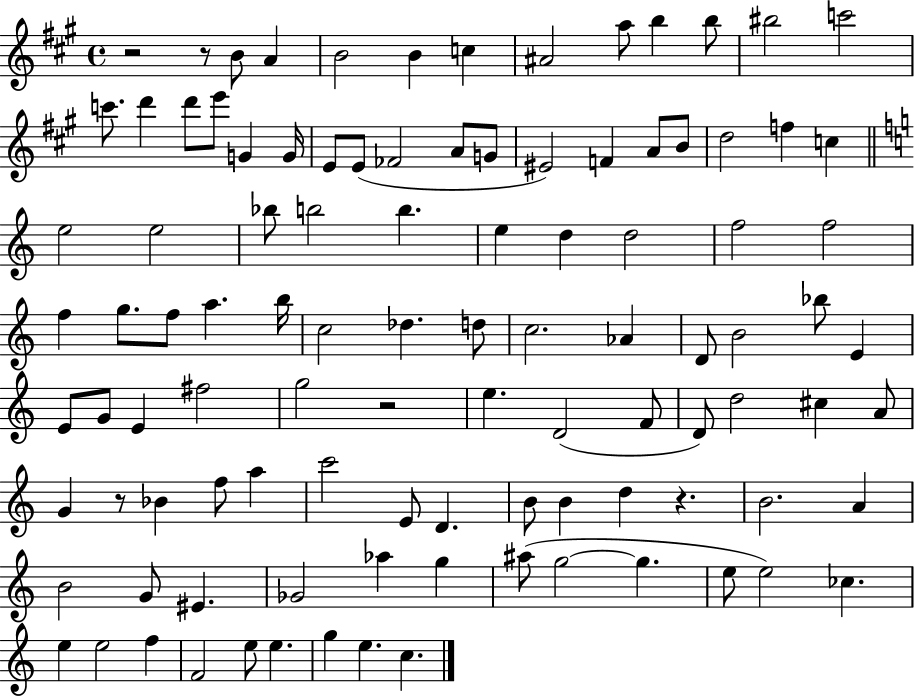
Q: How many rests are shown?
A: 5